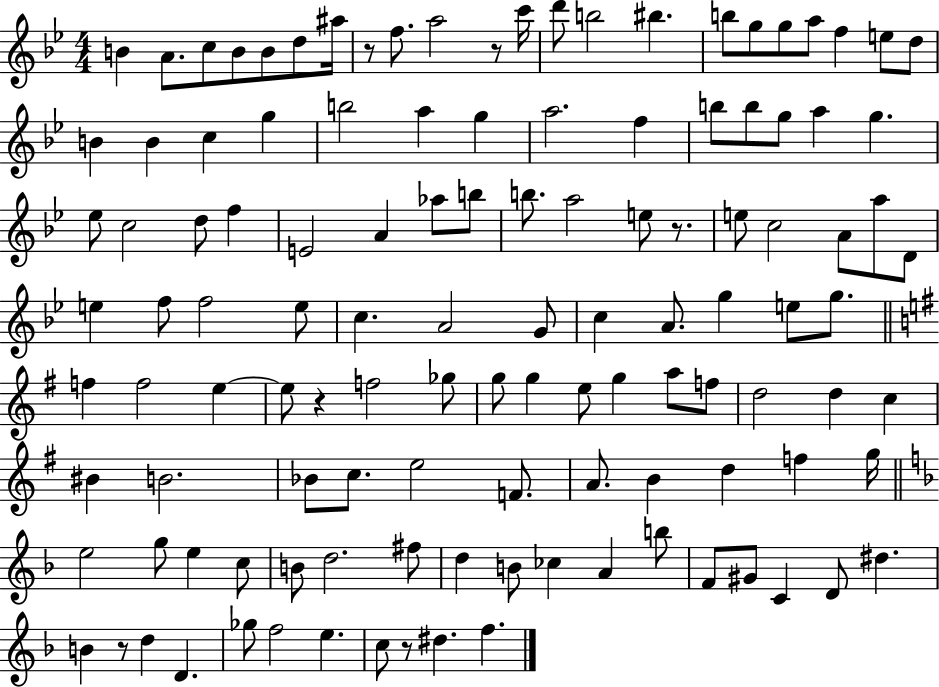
B4/q A4/e. C5/e B4/e B4/e D5/e A#5/s R/e F5/e. A5/h R/e C6/s D6/e B5/h B#5/q. B5/e G5/e G5/e A5/e F5/q E5/e D5/e B4/q B4/q C5/q G5/q B5/h A5/q G5/q A5/h. F5/q B5/e B5/e G5/e A5/q G5/q. Eb5/e C5/h D5/e F5/q E4/h A4/q Ab5/e B5/e B5/e. A5/h E5/e R/e. E5/e C5/h A4/e A5/e D4/e E5/q F5/e F5/h E5/e C5/q. A4/h G4/e C5/q A4/e. G5/q E5/e G5/e. F5/q F5/h E5/q E5/e R/q F5/h Gb5/e G5/e G5/q E5/e G5/q A5/e F5/e D5/h D5/q C5/q B#4/q B4/h. Bb4/e C5/e. E5/h F4/e. A4/e. B4/q D5/q F5/q G5/s E5/h G5/e E5/q C5/e B4/e D5/h. F#5/e D5/q B4/e Cb5/q A4/q B5/e F4/e G#4/e C4/q D4/e D#5/q. B4/q R/e D5/q D4/q. Gb5/e F5/h E5/q. C5/e R/e D#5/q. F5/q.